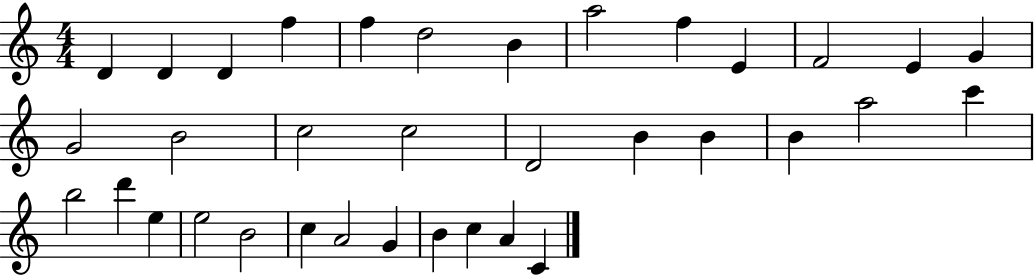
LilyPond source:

{
  \clef treble
  \numericTimeSignature
  \time 4/4
  \key c \major
  d'4 d'4 d'4 f''4 | f''4 d''2 b'4 | a''2 f''4 e'4 | f'2 e'4 g'4 | \break g'2 b'2 | c''2 c''2 | d'2 b'4 b'4 | b'4 a''2 c'''4 | \break b''2 d'''4 e''4 | e''2 b'2 | c''4 a'2 g'4 | b'4 c''4 a'4 c'4 | \break \bar "|."
}